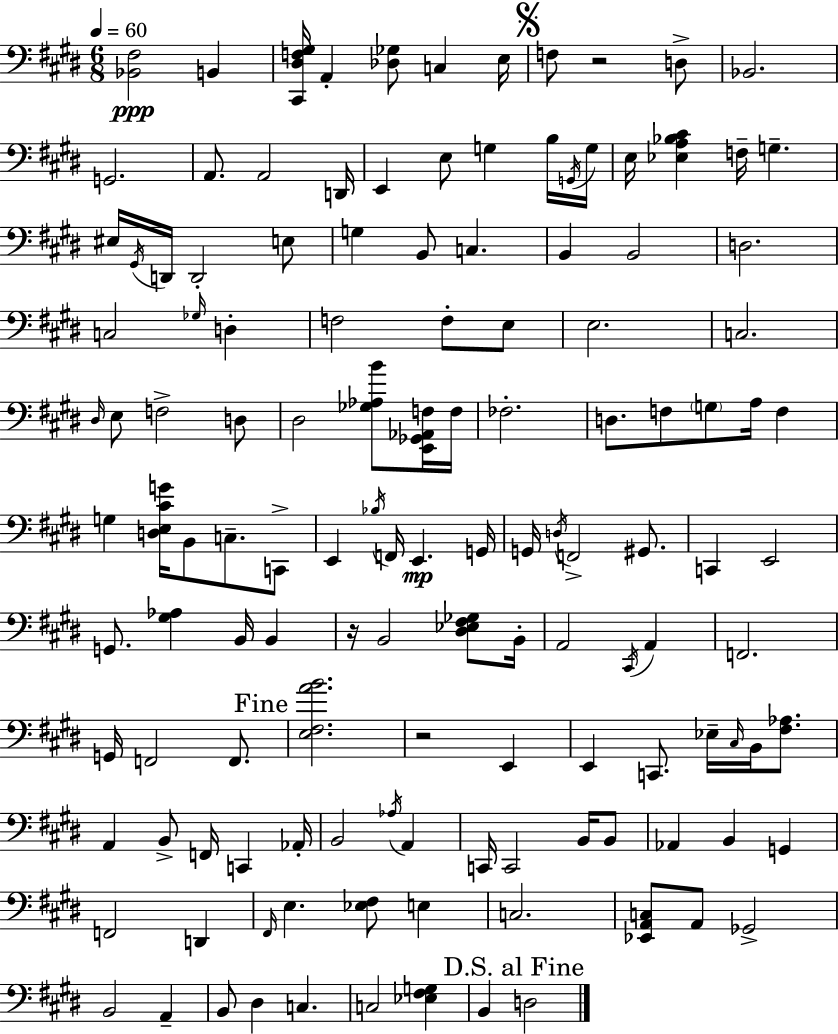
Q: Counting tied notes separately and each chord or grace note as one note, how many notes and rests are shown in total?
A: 132